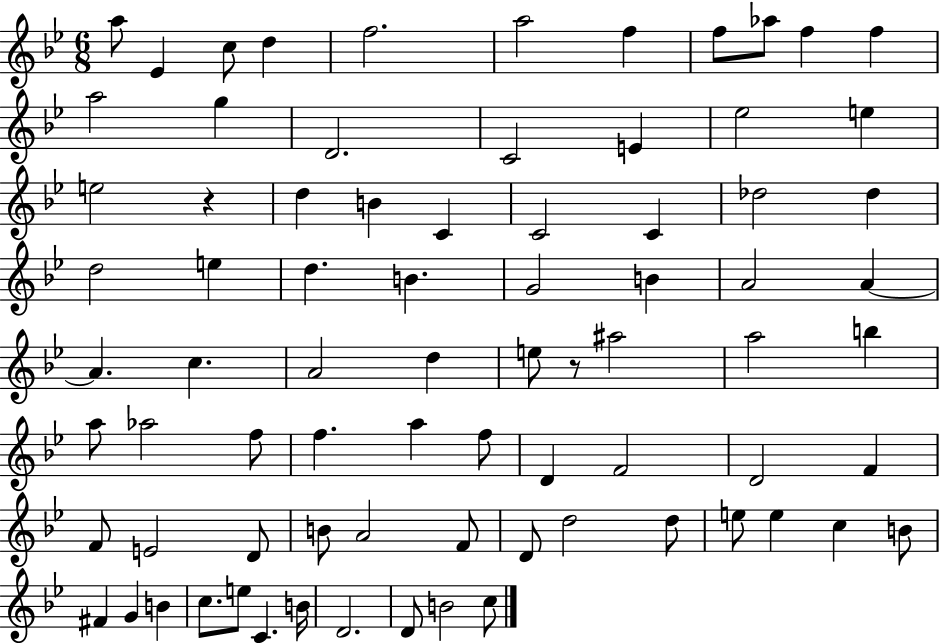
A5/e Eb4/q C5/e D5/q F5/h. A5/h F5/q F5/e Ab5/e F5/q F5/q A5/h G5/q D4/h. C4/h E4/q Eb5/h E5/q E5/h R/q D5/q B4/q C4/q C4/h C4/q Db5/h Db5/q D5/h E5/q D5/q. B4/q. G4/h B4/q A4/h A4/q A4/q. C5/q. A4/h D5/q E5/e R/e A#5/h A5/h B5/q A5/e Ab5/h F5/e F5/q. A5/q F5/e D4/q F4/h D4/h F4/q F4/e E4/h D4/e B4/e A4/h F4/e D4/e D5/h D5/e E5/e E5/q C5/q B4/e F#4/q G4/q B4/q C5/e. E5/e C4/q. B4/s D4/h. D4/e B4/h C5/e